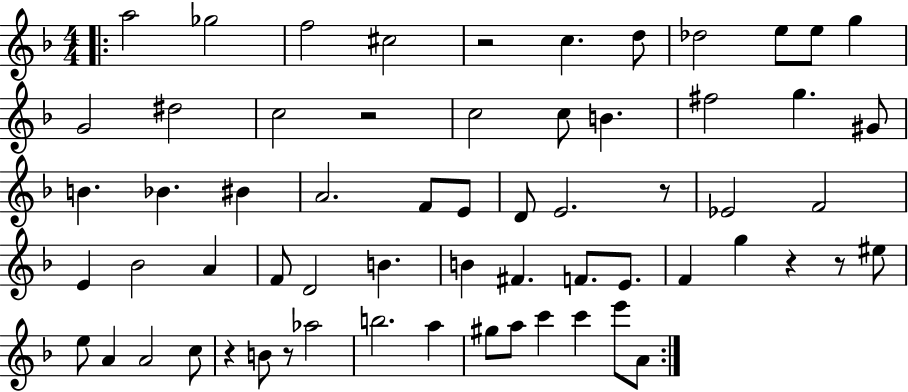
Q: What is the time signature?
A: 4/4